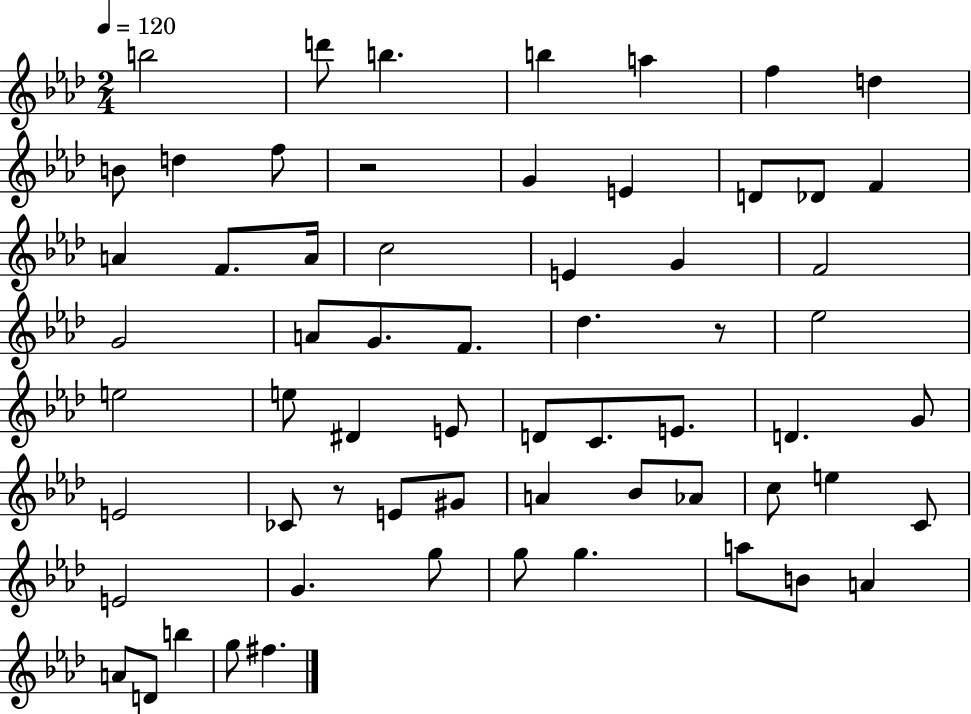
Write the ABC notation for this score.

X:1
T:
M:2/4
L:1/8
Q:1/4=120
K:Ab
=b4 | =d' =b3 | =b2 =a2 | f2 =d2 |
=B =d2 f | z4 | G2 =E2 | =D _D F2 |
=A2 F3/2 =A/2 | c4 | =E2 G2 | F4 |
G4 | =A G3/2 F3/2 | d3 z | e4 |
=e4 | =e ^D2 =E | =D C3/2 =E3/2 | =D3 G |
=E4 | _C z =E ^G | =A2 B _A | c =e2 C |
=E4 | G3 g | g g3 | =a =B =A2 |
=A =D =b2 | g ^f3 |]